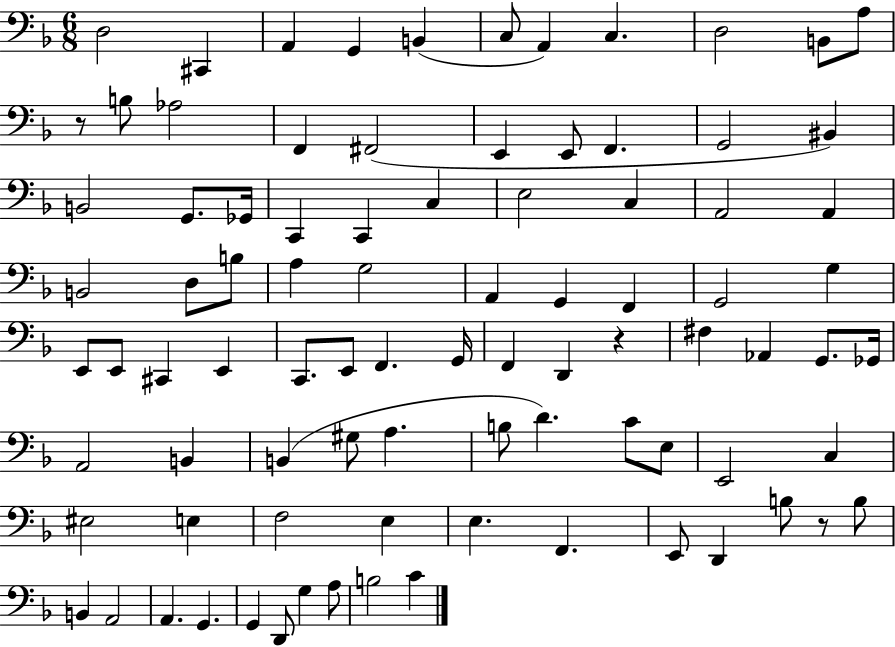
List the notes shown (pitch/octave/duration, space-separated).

D3/h C#2/q A2/q G2/q B2/q C3/e A2/q C3/q. D3/h B2/e A3/e R/e B3/e Ab3/h F2/q F#2/h E2/q E2/e F2/q. G2/h B#2/q B2/h G2/e. Gb2/s C2/q C2/q C3/q E3/h C3/q A2/h A2/q B2/h D3/e B3/e A3/q G3/h A2/q G2/q F2/q G2/h G3/q E2/e E2/e C#2/q E2/q C2/e. E2/e F2/q. G2/s F2/q D2/q R/q F#3/q Ab2/q G2/e. Gb2/s A2/h B2/q B2/q G#3/e A3/q. B3/e D4/q. C4/e E3/e E2/h C3/q E#3/h E3/q F3/h E3/q E3/q. F2/q. E2/e D2/q B3/e R/e B3/e B2/q A2/h A2/q. G2/q. G2/q D2/e G3/q A3/e B3/h C4/q